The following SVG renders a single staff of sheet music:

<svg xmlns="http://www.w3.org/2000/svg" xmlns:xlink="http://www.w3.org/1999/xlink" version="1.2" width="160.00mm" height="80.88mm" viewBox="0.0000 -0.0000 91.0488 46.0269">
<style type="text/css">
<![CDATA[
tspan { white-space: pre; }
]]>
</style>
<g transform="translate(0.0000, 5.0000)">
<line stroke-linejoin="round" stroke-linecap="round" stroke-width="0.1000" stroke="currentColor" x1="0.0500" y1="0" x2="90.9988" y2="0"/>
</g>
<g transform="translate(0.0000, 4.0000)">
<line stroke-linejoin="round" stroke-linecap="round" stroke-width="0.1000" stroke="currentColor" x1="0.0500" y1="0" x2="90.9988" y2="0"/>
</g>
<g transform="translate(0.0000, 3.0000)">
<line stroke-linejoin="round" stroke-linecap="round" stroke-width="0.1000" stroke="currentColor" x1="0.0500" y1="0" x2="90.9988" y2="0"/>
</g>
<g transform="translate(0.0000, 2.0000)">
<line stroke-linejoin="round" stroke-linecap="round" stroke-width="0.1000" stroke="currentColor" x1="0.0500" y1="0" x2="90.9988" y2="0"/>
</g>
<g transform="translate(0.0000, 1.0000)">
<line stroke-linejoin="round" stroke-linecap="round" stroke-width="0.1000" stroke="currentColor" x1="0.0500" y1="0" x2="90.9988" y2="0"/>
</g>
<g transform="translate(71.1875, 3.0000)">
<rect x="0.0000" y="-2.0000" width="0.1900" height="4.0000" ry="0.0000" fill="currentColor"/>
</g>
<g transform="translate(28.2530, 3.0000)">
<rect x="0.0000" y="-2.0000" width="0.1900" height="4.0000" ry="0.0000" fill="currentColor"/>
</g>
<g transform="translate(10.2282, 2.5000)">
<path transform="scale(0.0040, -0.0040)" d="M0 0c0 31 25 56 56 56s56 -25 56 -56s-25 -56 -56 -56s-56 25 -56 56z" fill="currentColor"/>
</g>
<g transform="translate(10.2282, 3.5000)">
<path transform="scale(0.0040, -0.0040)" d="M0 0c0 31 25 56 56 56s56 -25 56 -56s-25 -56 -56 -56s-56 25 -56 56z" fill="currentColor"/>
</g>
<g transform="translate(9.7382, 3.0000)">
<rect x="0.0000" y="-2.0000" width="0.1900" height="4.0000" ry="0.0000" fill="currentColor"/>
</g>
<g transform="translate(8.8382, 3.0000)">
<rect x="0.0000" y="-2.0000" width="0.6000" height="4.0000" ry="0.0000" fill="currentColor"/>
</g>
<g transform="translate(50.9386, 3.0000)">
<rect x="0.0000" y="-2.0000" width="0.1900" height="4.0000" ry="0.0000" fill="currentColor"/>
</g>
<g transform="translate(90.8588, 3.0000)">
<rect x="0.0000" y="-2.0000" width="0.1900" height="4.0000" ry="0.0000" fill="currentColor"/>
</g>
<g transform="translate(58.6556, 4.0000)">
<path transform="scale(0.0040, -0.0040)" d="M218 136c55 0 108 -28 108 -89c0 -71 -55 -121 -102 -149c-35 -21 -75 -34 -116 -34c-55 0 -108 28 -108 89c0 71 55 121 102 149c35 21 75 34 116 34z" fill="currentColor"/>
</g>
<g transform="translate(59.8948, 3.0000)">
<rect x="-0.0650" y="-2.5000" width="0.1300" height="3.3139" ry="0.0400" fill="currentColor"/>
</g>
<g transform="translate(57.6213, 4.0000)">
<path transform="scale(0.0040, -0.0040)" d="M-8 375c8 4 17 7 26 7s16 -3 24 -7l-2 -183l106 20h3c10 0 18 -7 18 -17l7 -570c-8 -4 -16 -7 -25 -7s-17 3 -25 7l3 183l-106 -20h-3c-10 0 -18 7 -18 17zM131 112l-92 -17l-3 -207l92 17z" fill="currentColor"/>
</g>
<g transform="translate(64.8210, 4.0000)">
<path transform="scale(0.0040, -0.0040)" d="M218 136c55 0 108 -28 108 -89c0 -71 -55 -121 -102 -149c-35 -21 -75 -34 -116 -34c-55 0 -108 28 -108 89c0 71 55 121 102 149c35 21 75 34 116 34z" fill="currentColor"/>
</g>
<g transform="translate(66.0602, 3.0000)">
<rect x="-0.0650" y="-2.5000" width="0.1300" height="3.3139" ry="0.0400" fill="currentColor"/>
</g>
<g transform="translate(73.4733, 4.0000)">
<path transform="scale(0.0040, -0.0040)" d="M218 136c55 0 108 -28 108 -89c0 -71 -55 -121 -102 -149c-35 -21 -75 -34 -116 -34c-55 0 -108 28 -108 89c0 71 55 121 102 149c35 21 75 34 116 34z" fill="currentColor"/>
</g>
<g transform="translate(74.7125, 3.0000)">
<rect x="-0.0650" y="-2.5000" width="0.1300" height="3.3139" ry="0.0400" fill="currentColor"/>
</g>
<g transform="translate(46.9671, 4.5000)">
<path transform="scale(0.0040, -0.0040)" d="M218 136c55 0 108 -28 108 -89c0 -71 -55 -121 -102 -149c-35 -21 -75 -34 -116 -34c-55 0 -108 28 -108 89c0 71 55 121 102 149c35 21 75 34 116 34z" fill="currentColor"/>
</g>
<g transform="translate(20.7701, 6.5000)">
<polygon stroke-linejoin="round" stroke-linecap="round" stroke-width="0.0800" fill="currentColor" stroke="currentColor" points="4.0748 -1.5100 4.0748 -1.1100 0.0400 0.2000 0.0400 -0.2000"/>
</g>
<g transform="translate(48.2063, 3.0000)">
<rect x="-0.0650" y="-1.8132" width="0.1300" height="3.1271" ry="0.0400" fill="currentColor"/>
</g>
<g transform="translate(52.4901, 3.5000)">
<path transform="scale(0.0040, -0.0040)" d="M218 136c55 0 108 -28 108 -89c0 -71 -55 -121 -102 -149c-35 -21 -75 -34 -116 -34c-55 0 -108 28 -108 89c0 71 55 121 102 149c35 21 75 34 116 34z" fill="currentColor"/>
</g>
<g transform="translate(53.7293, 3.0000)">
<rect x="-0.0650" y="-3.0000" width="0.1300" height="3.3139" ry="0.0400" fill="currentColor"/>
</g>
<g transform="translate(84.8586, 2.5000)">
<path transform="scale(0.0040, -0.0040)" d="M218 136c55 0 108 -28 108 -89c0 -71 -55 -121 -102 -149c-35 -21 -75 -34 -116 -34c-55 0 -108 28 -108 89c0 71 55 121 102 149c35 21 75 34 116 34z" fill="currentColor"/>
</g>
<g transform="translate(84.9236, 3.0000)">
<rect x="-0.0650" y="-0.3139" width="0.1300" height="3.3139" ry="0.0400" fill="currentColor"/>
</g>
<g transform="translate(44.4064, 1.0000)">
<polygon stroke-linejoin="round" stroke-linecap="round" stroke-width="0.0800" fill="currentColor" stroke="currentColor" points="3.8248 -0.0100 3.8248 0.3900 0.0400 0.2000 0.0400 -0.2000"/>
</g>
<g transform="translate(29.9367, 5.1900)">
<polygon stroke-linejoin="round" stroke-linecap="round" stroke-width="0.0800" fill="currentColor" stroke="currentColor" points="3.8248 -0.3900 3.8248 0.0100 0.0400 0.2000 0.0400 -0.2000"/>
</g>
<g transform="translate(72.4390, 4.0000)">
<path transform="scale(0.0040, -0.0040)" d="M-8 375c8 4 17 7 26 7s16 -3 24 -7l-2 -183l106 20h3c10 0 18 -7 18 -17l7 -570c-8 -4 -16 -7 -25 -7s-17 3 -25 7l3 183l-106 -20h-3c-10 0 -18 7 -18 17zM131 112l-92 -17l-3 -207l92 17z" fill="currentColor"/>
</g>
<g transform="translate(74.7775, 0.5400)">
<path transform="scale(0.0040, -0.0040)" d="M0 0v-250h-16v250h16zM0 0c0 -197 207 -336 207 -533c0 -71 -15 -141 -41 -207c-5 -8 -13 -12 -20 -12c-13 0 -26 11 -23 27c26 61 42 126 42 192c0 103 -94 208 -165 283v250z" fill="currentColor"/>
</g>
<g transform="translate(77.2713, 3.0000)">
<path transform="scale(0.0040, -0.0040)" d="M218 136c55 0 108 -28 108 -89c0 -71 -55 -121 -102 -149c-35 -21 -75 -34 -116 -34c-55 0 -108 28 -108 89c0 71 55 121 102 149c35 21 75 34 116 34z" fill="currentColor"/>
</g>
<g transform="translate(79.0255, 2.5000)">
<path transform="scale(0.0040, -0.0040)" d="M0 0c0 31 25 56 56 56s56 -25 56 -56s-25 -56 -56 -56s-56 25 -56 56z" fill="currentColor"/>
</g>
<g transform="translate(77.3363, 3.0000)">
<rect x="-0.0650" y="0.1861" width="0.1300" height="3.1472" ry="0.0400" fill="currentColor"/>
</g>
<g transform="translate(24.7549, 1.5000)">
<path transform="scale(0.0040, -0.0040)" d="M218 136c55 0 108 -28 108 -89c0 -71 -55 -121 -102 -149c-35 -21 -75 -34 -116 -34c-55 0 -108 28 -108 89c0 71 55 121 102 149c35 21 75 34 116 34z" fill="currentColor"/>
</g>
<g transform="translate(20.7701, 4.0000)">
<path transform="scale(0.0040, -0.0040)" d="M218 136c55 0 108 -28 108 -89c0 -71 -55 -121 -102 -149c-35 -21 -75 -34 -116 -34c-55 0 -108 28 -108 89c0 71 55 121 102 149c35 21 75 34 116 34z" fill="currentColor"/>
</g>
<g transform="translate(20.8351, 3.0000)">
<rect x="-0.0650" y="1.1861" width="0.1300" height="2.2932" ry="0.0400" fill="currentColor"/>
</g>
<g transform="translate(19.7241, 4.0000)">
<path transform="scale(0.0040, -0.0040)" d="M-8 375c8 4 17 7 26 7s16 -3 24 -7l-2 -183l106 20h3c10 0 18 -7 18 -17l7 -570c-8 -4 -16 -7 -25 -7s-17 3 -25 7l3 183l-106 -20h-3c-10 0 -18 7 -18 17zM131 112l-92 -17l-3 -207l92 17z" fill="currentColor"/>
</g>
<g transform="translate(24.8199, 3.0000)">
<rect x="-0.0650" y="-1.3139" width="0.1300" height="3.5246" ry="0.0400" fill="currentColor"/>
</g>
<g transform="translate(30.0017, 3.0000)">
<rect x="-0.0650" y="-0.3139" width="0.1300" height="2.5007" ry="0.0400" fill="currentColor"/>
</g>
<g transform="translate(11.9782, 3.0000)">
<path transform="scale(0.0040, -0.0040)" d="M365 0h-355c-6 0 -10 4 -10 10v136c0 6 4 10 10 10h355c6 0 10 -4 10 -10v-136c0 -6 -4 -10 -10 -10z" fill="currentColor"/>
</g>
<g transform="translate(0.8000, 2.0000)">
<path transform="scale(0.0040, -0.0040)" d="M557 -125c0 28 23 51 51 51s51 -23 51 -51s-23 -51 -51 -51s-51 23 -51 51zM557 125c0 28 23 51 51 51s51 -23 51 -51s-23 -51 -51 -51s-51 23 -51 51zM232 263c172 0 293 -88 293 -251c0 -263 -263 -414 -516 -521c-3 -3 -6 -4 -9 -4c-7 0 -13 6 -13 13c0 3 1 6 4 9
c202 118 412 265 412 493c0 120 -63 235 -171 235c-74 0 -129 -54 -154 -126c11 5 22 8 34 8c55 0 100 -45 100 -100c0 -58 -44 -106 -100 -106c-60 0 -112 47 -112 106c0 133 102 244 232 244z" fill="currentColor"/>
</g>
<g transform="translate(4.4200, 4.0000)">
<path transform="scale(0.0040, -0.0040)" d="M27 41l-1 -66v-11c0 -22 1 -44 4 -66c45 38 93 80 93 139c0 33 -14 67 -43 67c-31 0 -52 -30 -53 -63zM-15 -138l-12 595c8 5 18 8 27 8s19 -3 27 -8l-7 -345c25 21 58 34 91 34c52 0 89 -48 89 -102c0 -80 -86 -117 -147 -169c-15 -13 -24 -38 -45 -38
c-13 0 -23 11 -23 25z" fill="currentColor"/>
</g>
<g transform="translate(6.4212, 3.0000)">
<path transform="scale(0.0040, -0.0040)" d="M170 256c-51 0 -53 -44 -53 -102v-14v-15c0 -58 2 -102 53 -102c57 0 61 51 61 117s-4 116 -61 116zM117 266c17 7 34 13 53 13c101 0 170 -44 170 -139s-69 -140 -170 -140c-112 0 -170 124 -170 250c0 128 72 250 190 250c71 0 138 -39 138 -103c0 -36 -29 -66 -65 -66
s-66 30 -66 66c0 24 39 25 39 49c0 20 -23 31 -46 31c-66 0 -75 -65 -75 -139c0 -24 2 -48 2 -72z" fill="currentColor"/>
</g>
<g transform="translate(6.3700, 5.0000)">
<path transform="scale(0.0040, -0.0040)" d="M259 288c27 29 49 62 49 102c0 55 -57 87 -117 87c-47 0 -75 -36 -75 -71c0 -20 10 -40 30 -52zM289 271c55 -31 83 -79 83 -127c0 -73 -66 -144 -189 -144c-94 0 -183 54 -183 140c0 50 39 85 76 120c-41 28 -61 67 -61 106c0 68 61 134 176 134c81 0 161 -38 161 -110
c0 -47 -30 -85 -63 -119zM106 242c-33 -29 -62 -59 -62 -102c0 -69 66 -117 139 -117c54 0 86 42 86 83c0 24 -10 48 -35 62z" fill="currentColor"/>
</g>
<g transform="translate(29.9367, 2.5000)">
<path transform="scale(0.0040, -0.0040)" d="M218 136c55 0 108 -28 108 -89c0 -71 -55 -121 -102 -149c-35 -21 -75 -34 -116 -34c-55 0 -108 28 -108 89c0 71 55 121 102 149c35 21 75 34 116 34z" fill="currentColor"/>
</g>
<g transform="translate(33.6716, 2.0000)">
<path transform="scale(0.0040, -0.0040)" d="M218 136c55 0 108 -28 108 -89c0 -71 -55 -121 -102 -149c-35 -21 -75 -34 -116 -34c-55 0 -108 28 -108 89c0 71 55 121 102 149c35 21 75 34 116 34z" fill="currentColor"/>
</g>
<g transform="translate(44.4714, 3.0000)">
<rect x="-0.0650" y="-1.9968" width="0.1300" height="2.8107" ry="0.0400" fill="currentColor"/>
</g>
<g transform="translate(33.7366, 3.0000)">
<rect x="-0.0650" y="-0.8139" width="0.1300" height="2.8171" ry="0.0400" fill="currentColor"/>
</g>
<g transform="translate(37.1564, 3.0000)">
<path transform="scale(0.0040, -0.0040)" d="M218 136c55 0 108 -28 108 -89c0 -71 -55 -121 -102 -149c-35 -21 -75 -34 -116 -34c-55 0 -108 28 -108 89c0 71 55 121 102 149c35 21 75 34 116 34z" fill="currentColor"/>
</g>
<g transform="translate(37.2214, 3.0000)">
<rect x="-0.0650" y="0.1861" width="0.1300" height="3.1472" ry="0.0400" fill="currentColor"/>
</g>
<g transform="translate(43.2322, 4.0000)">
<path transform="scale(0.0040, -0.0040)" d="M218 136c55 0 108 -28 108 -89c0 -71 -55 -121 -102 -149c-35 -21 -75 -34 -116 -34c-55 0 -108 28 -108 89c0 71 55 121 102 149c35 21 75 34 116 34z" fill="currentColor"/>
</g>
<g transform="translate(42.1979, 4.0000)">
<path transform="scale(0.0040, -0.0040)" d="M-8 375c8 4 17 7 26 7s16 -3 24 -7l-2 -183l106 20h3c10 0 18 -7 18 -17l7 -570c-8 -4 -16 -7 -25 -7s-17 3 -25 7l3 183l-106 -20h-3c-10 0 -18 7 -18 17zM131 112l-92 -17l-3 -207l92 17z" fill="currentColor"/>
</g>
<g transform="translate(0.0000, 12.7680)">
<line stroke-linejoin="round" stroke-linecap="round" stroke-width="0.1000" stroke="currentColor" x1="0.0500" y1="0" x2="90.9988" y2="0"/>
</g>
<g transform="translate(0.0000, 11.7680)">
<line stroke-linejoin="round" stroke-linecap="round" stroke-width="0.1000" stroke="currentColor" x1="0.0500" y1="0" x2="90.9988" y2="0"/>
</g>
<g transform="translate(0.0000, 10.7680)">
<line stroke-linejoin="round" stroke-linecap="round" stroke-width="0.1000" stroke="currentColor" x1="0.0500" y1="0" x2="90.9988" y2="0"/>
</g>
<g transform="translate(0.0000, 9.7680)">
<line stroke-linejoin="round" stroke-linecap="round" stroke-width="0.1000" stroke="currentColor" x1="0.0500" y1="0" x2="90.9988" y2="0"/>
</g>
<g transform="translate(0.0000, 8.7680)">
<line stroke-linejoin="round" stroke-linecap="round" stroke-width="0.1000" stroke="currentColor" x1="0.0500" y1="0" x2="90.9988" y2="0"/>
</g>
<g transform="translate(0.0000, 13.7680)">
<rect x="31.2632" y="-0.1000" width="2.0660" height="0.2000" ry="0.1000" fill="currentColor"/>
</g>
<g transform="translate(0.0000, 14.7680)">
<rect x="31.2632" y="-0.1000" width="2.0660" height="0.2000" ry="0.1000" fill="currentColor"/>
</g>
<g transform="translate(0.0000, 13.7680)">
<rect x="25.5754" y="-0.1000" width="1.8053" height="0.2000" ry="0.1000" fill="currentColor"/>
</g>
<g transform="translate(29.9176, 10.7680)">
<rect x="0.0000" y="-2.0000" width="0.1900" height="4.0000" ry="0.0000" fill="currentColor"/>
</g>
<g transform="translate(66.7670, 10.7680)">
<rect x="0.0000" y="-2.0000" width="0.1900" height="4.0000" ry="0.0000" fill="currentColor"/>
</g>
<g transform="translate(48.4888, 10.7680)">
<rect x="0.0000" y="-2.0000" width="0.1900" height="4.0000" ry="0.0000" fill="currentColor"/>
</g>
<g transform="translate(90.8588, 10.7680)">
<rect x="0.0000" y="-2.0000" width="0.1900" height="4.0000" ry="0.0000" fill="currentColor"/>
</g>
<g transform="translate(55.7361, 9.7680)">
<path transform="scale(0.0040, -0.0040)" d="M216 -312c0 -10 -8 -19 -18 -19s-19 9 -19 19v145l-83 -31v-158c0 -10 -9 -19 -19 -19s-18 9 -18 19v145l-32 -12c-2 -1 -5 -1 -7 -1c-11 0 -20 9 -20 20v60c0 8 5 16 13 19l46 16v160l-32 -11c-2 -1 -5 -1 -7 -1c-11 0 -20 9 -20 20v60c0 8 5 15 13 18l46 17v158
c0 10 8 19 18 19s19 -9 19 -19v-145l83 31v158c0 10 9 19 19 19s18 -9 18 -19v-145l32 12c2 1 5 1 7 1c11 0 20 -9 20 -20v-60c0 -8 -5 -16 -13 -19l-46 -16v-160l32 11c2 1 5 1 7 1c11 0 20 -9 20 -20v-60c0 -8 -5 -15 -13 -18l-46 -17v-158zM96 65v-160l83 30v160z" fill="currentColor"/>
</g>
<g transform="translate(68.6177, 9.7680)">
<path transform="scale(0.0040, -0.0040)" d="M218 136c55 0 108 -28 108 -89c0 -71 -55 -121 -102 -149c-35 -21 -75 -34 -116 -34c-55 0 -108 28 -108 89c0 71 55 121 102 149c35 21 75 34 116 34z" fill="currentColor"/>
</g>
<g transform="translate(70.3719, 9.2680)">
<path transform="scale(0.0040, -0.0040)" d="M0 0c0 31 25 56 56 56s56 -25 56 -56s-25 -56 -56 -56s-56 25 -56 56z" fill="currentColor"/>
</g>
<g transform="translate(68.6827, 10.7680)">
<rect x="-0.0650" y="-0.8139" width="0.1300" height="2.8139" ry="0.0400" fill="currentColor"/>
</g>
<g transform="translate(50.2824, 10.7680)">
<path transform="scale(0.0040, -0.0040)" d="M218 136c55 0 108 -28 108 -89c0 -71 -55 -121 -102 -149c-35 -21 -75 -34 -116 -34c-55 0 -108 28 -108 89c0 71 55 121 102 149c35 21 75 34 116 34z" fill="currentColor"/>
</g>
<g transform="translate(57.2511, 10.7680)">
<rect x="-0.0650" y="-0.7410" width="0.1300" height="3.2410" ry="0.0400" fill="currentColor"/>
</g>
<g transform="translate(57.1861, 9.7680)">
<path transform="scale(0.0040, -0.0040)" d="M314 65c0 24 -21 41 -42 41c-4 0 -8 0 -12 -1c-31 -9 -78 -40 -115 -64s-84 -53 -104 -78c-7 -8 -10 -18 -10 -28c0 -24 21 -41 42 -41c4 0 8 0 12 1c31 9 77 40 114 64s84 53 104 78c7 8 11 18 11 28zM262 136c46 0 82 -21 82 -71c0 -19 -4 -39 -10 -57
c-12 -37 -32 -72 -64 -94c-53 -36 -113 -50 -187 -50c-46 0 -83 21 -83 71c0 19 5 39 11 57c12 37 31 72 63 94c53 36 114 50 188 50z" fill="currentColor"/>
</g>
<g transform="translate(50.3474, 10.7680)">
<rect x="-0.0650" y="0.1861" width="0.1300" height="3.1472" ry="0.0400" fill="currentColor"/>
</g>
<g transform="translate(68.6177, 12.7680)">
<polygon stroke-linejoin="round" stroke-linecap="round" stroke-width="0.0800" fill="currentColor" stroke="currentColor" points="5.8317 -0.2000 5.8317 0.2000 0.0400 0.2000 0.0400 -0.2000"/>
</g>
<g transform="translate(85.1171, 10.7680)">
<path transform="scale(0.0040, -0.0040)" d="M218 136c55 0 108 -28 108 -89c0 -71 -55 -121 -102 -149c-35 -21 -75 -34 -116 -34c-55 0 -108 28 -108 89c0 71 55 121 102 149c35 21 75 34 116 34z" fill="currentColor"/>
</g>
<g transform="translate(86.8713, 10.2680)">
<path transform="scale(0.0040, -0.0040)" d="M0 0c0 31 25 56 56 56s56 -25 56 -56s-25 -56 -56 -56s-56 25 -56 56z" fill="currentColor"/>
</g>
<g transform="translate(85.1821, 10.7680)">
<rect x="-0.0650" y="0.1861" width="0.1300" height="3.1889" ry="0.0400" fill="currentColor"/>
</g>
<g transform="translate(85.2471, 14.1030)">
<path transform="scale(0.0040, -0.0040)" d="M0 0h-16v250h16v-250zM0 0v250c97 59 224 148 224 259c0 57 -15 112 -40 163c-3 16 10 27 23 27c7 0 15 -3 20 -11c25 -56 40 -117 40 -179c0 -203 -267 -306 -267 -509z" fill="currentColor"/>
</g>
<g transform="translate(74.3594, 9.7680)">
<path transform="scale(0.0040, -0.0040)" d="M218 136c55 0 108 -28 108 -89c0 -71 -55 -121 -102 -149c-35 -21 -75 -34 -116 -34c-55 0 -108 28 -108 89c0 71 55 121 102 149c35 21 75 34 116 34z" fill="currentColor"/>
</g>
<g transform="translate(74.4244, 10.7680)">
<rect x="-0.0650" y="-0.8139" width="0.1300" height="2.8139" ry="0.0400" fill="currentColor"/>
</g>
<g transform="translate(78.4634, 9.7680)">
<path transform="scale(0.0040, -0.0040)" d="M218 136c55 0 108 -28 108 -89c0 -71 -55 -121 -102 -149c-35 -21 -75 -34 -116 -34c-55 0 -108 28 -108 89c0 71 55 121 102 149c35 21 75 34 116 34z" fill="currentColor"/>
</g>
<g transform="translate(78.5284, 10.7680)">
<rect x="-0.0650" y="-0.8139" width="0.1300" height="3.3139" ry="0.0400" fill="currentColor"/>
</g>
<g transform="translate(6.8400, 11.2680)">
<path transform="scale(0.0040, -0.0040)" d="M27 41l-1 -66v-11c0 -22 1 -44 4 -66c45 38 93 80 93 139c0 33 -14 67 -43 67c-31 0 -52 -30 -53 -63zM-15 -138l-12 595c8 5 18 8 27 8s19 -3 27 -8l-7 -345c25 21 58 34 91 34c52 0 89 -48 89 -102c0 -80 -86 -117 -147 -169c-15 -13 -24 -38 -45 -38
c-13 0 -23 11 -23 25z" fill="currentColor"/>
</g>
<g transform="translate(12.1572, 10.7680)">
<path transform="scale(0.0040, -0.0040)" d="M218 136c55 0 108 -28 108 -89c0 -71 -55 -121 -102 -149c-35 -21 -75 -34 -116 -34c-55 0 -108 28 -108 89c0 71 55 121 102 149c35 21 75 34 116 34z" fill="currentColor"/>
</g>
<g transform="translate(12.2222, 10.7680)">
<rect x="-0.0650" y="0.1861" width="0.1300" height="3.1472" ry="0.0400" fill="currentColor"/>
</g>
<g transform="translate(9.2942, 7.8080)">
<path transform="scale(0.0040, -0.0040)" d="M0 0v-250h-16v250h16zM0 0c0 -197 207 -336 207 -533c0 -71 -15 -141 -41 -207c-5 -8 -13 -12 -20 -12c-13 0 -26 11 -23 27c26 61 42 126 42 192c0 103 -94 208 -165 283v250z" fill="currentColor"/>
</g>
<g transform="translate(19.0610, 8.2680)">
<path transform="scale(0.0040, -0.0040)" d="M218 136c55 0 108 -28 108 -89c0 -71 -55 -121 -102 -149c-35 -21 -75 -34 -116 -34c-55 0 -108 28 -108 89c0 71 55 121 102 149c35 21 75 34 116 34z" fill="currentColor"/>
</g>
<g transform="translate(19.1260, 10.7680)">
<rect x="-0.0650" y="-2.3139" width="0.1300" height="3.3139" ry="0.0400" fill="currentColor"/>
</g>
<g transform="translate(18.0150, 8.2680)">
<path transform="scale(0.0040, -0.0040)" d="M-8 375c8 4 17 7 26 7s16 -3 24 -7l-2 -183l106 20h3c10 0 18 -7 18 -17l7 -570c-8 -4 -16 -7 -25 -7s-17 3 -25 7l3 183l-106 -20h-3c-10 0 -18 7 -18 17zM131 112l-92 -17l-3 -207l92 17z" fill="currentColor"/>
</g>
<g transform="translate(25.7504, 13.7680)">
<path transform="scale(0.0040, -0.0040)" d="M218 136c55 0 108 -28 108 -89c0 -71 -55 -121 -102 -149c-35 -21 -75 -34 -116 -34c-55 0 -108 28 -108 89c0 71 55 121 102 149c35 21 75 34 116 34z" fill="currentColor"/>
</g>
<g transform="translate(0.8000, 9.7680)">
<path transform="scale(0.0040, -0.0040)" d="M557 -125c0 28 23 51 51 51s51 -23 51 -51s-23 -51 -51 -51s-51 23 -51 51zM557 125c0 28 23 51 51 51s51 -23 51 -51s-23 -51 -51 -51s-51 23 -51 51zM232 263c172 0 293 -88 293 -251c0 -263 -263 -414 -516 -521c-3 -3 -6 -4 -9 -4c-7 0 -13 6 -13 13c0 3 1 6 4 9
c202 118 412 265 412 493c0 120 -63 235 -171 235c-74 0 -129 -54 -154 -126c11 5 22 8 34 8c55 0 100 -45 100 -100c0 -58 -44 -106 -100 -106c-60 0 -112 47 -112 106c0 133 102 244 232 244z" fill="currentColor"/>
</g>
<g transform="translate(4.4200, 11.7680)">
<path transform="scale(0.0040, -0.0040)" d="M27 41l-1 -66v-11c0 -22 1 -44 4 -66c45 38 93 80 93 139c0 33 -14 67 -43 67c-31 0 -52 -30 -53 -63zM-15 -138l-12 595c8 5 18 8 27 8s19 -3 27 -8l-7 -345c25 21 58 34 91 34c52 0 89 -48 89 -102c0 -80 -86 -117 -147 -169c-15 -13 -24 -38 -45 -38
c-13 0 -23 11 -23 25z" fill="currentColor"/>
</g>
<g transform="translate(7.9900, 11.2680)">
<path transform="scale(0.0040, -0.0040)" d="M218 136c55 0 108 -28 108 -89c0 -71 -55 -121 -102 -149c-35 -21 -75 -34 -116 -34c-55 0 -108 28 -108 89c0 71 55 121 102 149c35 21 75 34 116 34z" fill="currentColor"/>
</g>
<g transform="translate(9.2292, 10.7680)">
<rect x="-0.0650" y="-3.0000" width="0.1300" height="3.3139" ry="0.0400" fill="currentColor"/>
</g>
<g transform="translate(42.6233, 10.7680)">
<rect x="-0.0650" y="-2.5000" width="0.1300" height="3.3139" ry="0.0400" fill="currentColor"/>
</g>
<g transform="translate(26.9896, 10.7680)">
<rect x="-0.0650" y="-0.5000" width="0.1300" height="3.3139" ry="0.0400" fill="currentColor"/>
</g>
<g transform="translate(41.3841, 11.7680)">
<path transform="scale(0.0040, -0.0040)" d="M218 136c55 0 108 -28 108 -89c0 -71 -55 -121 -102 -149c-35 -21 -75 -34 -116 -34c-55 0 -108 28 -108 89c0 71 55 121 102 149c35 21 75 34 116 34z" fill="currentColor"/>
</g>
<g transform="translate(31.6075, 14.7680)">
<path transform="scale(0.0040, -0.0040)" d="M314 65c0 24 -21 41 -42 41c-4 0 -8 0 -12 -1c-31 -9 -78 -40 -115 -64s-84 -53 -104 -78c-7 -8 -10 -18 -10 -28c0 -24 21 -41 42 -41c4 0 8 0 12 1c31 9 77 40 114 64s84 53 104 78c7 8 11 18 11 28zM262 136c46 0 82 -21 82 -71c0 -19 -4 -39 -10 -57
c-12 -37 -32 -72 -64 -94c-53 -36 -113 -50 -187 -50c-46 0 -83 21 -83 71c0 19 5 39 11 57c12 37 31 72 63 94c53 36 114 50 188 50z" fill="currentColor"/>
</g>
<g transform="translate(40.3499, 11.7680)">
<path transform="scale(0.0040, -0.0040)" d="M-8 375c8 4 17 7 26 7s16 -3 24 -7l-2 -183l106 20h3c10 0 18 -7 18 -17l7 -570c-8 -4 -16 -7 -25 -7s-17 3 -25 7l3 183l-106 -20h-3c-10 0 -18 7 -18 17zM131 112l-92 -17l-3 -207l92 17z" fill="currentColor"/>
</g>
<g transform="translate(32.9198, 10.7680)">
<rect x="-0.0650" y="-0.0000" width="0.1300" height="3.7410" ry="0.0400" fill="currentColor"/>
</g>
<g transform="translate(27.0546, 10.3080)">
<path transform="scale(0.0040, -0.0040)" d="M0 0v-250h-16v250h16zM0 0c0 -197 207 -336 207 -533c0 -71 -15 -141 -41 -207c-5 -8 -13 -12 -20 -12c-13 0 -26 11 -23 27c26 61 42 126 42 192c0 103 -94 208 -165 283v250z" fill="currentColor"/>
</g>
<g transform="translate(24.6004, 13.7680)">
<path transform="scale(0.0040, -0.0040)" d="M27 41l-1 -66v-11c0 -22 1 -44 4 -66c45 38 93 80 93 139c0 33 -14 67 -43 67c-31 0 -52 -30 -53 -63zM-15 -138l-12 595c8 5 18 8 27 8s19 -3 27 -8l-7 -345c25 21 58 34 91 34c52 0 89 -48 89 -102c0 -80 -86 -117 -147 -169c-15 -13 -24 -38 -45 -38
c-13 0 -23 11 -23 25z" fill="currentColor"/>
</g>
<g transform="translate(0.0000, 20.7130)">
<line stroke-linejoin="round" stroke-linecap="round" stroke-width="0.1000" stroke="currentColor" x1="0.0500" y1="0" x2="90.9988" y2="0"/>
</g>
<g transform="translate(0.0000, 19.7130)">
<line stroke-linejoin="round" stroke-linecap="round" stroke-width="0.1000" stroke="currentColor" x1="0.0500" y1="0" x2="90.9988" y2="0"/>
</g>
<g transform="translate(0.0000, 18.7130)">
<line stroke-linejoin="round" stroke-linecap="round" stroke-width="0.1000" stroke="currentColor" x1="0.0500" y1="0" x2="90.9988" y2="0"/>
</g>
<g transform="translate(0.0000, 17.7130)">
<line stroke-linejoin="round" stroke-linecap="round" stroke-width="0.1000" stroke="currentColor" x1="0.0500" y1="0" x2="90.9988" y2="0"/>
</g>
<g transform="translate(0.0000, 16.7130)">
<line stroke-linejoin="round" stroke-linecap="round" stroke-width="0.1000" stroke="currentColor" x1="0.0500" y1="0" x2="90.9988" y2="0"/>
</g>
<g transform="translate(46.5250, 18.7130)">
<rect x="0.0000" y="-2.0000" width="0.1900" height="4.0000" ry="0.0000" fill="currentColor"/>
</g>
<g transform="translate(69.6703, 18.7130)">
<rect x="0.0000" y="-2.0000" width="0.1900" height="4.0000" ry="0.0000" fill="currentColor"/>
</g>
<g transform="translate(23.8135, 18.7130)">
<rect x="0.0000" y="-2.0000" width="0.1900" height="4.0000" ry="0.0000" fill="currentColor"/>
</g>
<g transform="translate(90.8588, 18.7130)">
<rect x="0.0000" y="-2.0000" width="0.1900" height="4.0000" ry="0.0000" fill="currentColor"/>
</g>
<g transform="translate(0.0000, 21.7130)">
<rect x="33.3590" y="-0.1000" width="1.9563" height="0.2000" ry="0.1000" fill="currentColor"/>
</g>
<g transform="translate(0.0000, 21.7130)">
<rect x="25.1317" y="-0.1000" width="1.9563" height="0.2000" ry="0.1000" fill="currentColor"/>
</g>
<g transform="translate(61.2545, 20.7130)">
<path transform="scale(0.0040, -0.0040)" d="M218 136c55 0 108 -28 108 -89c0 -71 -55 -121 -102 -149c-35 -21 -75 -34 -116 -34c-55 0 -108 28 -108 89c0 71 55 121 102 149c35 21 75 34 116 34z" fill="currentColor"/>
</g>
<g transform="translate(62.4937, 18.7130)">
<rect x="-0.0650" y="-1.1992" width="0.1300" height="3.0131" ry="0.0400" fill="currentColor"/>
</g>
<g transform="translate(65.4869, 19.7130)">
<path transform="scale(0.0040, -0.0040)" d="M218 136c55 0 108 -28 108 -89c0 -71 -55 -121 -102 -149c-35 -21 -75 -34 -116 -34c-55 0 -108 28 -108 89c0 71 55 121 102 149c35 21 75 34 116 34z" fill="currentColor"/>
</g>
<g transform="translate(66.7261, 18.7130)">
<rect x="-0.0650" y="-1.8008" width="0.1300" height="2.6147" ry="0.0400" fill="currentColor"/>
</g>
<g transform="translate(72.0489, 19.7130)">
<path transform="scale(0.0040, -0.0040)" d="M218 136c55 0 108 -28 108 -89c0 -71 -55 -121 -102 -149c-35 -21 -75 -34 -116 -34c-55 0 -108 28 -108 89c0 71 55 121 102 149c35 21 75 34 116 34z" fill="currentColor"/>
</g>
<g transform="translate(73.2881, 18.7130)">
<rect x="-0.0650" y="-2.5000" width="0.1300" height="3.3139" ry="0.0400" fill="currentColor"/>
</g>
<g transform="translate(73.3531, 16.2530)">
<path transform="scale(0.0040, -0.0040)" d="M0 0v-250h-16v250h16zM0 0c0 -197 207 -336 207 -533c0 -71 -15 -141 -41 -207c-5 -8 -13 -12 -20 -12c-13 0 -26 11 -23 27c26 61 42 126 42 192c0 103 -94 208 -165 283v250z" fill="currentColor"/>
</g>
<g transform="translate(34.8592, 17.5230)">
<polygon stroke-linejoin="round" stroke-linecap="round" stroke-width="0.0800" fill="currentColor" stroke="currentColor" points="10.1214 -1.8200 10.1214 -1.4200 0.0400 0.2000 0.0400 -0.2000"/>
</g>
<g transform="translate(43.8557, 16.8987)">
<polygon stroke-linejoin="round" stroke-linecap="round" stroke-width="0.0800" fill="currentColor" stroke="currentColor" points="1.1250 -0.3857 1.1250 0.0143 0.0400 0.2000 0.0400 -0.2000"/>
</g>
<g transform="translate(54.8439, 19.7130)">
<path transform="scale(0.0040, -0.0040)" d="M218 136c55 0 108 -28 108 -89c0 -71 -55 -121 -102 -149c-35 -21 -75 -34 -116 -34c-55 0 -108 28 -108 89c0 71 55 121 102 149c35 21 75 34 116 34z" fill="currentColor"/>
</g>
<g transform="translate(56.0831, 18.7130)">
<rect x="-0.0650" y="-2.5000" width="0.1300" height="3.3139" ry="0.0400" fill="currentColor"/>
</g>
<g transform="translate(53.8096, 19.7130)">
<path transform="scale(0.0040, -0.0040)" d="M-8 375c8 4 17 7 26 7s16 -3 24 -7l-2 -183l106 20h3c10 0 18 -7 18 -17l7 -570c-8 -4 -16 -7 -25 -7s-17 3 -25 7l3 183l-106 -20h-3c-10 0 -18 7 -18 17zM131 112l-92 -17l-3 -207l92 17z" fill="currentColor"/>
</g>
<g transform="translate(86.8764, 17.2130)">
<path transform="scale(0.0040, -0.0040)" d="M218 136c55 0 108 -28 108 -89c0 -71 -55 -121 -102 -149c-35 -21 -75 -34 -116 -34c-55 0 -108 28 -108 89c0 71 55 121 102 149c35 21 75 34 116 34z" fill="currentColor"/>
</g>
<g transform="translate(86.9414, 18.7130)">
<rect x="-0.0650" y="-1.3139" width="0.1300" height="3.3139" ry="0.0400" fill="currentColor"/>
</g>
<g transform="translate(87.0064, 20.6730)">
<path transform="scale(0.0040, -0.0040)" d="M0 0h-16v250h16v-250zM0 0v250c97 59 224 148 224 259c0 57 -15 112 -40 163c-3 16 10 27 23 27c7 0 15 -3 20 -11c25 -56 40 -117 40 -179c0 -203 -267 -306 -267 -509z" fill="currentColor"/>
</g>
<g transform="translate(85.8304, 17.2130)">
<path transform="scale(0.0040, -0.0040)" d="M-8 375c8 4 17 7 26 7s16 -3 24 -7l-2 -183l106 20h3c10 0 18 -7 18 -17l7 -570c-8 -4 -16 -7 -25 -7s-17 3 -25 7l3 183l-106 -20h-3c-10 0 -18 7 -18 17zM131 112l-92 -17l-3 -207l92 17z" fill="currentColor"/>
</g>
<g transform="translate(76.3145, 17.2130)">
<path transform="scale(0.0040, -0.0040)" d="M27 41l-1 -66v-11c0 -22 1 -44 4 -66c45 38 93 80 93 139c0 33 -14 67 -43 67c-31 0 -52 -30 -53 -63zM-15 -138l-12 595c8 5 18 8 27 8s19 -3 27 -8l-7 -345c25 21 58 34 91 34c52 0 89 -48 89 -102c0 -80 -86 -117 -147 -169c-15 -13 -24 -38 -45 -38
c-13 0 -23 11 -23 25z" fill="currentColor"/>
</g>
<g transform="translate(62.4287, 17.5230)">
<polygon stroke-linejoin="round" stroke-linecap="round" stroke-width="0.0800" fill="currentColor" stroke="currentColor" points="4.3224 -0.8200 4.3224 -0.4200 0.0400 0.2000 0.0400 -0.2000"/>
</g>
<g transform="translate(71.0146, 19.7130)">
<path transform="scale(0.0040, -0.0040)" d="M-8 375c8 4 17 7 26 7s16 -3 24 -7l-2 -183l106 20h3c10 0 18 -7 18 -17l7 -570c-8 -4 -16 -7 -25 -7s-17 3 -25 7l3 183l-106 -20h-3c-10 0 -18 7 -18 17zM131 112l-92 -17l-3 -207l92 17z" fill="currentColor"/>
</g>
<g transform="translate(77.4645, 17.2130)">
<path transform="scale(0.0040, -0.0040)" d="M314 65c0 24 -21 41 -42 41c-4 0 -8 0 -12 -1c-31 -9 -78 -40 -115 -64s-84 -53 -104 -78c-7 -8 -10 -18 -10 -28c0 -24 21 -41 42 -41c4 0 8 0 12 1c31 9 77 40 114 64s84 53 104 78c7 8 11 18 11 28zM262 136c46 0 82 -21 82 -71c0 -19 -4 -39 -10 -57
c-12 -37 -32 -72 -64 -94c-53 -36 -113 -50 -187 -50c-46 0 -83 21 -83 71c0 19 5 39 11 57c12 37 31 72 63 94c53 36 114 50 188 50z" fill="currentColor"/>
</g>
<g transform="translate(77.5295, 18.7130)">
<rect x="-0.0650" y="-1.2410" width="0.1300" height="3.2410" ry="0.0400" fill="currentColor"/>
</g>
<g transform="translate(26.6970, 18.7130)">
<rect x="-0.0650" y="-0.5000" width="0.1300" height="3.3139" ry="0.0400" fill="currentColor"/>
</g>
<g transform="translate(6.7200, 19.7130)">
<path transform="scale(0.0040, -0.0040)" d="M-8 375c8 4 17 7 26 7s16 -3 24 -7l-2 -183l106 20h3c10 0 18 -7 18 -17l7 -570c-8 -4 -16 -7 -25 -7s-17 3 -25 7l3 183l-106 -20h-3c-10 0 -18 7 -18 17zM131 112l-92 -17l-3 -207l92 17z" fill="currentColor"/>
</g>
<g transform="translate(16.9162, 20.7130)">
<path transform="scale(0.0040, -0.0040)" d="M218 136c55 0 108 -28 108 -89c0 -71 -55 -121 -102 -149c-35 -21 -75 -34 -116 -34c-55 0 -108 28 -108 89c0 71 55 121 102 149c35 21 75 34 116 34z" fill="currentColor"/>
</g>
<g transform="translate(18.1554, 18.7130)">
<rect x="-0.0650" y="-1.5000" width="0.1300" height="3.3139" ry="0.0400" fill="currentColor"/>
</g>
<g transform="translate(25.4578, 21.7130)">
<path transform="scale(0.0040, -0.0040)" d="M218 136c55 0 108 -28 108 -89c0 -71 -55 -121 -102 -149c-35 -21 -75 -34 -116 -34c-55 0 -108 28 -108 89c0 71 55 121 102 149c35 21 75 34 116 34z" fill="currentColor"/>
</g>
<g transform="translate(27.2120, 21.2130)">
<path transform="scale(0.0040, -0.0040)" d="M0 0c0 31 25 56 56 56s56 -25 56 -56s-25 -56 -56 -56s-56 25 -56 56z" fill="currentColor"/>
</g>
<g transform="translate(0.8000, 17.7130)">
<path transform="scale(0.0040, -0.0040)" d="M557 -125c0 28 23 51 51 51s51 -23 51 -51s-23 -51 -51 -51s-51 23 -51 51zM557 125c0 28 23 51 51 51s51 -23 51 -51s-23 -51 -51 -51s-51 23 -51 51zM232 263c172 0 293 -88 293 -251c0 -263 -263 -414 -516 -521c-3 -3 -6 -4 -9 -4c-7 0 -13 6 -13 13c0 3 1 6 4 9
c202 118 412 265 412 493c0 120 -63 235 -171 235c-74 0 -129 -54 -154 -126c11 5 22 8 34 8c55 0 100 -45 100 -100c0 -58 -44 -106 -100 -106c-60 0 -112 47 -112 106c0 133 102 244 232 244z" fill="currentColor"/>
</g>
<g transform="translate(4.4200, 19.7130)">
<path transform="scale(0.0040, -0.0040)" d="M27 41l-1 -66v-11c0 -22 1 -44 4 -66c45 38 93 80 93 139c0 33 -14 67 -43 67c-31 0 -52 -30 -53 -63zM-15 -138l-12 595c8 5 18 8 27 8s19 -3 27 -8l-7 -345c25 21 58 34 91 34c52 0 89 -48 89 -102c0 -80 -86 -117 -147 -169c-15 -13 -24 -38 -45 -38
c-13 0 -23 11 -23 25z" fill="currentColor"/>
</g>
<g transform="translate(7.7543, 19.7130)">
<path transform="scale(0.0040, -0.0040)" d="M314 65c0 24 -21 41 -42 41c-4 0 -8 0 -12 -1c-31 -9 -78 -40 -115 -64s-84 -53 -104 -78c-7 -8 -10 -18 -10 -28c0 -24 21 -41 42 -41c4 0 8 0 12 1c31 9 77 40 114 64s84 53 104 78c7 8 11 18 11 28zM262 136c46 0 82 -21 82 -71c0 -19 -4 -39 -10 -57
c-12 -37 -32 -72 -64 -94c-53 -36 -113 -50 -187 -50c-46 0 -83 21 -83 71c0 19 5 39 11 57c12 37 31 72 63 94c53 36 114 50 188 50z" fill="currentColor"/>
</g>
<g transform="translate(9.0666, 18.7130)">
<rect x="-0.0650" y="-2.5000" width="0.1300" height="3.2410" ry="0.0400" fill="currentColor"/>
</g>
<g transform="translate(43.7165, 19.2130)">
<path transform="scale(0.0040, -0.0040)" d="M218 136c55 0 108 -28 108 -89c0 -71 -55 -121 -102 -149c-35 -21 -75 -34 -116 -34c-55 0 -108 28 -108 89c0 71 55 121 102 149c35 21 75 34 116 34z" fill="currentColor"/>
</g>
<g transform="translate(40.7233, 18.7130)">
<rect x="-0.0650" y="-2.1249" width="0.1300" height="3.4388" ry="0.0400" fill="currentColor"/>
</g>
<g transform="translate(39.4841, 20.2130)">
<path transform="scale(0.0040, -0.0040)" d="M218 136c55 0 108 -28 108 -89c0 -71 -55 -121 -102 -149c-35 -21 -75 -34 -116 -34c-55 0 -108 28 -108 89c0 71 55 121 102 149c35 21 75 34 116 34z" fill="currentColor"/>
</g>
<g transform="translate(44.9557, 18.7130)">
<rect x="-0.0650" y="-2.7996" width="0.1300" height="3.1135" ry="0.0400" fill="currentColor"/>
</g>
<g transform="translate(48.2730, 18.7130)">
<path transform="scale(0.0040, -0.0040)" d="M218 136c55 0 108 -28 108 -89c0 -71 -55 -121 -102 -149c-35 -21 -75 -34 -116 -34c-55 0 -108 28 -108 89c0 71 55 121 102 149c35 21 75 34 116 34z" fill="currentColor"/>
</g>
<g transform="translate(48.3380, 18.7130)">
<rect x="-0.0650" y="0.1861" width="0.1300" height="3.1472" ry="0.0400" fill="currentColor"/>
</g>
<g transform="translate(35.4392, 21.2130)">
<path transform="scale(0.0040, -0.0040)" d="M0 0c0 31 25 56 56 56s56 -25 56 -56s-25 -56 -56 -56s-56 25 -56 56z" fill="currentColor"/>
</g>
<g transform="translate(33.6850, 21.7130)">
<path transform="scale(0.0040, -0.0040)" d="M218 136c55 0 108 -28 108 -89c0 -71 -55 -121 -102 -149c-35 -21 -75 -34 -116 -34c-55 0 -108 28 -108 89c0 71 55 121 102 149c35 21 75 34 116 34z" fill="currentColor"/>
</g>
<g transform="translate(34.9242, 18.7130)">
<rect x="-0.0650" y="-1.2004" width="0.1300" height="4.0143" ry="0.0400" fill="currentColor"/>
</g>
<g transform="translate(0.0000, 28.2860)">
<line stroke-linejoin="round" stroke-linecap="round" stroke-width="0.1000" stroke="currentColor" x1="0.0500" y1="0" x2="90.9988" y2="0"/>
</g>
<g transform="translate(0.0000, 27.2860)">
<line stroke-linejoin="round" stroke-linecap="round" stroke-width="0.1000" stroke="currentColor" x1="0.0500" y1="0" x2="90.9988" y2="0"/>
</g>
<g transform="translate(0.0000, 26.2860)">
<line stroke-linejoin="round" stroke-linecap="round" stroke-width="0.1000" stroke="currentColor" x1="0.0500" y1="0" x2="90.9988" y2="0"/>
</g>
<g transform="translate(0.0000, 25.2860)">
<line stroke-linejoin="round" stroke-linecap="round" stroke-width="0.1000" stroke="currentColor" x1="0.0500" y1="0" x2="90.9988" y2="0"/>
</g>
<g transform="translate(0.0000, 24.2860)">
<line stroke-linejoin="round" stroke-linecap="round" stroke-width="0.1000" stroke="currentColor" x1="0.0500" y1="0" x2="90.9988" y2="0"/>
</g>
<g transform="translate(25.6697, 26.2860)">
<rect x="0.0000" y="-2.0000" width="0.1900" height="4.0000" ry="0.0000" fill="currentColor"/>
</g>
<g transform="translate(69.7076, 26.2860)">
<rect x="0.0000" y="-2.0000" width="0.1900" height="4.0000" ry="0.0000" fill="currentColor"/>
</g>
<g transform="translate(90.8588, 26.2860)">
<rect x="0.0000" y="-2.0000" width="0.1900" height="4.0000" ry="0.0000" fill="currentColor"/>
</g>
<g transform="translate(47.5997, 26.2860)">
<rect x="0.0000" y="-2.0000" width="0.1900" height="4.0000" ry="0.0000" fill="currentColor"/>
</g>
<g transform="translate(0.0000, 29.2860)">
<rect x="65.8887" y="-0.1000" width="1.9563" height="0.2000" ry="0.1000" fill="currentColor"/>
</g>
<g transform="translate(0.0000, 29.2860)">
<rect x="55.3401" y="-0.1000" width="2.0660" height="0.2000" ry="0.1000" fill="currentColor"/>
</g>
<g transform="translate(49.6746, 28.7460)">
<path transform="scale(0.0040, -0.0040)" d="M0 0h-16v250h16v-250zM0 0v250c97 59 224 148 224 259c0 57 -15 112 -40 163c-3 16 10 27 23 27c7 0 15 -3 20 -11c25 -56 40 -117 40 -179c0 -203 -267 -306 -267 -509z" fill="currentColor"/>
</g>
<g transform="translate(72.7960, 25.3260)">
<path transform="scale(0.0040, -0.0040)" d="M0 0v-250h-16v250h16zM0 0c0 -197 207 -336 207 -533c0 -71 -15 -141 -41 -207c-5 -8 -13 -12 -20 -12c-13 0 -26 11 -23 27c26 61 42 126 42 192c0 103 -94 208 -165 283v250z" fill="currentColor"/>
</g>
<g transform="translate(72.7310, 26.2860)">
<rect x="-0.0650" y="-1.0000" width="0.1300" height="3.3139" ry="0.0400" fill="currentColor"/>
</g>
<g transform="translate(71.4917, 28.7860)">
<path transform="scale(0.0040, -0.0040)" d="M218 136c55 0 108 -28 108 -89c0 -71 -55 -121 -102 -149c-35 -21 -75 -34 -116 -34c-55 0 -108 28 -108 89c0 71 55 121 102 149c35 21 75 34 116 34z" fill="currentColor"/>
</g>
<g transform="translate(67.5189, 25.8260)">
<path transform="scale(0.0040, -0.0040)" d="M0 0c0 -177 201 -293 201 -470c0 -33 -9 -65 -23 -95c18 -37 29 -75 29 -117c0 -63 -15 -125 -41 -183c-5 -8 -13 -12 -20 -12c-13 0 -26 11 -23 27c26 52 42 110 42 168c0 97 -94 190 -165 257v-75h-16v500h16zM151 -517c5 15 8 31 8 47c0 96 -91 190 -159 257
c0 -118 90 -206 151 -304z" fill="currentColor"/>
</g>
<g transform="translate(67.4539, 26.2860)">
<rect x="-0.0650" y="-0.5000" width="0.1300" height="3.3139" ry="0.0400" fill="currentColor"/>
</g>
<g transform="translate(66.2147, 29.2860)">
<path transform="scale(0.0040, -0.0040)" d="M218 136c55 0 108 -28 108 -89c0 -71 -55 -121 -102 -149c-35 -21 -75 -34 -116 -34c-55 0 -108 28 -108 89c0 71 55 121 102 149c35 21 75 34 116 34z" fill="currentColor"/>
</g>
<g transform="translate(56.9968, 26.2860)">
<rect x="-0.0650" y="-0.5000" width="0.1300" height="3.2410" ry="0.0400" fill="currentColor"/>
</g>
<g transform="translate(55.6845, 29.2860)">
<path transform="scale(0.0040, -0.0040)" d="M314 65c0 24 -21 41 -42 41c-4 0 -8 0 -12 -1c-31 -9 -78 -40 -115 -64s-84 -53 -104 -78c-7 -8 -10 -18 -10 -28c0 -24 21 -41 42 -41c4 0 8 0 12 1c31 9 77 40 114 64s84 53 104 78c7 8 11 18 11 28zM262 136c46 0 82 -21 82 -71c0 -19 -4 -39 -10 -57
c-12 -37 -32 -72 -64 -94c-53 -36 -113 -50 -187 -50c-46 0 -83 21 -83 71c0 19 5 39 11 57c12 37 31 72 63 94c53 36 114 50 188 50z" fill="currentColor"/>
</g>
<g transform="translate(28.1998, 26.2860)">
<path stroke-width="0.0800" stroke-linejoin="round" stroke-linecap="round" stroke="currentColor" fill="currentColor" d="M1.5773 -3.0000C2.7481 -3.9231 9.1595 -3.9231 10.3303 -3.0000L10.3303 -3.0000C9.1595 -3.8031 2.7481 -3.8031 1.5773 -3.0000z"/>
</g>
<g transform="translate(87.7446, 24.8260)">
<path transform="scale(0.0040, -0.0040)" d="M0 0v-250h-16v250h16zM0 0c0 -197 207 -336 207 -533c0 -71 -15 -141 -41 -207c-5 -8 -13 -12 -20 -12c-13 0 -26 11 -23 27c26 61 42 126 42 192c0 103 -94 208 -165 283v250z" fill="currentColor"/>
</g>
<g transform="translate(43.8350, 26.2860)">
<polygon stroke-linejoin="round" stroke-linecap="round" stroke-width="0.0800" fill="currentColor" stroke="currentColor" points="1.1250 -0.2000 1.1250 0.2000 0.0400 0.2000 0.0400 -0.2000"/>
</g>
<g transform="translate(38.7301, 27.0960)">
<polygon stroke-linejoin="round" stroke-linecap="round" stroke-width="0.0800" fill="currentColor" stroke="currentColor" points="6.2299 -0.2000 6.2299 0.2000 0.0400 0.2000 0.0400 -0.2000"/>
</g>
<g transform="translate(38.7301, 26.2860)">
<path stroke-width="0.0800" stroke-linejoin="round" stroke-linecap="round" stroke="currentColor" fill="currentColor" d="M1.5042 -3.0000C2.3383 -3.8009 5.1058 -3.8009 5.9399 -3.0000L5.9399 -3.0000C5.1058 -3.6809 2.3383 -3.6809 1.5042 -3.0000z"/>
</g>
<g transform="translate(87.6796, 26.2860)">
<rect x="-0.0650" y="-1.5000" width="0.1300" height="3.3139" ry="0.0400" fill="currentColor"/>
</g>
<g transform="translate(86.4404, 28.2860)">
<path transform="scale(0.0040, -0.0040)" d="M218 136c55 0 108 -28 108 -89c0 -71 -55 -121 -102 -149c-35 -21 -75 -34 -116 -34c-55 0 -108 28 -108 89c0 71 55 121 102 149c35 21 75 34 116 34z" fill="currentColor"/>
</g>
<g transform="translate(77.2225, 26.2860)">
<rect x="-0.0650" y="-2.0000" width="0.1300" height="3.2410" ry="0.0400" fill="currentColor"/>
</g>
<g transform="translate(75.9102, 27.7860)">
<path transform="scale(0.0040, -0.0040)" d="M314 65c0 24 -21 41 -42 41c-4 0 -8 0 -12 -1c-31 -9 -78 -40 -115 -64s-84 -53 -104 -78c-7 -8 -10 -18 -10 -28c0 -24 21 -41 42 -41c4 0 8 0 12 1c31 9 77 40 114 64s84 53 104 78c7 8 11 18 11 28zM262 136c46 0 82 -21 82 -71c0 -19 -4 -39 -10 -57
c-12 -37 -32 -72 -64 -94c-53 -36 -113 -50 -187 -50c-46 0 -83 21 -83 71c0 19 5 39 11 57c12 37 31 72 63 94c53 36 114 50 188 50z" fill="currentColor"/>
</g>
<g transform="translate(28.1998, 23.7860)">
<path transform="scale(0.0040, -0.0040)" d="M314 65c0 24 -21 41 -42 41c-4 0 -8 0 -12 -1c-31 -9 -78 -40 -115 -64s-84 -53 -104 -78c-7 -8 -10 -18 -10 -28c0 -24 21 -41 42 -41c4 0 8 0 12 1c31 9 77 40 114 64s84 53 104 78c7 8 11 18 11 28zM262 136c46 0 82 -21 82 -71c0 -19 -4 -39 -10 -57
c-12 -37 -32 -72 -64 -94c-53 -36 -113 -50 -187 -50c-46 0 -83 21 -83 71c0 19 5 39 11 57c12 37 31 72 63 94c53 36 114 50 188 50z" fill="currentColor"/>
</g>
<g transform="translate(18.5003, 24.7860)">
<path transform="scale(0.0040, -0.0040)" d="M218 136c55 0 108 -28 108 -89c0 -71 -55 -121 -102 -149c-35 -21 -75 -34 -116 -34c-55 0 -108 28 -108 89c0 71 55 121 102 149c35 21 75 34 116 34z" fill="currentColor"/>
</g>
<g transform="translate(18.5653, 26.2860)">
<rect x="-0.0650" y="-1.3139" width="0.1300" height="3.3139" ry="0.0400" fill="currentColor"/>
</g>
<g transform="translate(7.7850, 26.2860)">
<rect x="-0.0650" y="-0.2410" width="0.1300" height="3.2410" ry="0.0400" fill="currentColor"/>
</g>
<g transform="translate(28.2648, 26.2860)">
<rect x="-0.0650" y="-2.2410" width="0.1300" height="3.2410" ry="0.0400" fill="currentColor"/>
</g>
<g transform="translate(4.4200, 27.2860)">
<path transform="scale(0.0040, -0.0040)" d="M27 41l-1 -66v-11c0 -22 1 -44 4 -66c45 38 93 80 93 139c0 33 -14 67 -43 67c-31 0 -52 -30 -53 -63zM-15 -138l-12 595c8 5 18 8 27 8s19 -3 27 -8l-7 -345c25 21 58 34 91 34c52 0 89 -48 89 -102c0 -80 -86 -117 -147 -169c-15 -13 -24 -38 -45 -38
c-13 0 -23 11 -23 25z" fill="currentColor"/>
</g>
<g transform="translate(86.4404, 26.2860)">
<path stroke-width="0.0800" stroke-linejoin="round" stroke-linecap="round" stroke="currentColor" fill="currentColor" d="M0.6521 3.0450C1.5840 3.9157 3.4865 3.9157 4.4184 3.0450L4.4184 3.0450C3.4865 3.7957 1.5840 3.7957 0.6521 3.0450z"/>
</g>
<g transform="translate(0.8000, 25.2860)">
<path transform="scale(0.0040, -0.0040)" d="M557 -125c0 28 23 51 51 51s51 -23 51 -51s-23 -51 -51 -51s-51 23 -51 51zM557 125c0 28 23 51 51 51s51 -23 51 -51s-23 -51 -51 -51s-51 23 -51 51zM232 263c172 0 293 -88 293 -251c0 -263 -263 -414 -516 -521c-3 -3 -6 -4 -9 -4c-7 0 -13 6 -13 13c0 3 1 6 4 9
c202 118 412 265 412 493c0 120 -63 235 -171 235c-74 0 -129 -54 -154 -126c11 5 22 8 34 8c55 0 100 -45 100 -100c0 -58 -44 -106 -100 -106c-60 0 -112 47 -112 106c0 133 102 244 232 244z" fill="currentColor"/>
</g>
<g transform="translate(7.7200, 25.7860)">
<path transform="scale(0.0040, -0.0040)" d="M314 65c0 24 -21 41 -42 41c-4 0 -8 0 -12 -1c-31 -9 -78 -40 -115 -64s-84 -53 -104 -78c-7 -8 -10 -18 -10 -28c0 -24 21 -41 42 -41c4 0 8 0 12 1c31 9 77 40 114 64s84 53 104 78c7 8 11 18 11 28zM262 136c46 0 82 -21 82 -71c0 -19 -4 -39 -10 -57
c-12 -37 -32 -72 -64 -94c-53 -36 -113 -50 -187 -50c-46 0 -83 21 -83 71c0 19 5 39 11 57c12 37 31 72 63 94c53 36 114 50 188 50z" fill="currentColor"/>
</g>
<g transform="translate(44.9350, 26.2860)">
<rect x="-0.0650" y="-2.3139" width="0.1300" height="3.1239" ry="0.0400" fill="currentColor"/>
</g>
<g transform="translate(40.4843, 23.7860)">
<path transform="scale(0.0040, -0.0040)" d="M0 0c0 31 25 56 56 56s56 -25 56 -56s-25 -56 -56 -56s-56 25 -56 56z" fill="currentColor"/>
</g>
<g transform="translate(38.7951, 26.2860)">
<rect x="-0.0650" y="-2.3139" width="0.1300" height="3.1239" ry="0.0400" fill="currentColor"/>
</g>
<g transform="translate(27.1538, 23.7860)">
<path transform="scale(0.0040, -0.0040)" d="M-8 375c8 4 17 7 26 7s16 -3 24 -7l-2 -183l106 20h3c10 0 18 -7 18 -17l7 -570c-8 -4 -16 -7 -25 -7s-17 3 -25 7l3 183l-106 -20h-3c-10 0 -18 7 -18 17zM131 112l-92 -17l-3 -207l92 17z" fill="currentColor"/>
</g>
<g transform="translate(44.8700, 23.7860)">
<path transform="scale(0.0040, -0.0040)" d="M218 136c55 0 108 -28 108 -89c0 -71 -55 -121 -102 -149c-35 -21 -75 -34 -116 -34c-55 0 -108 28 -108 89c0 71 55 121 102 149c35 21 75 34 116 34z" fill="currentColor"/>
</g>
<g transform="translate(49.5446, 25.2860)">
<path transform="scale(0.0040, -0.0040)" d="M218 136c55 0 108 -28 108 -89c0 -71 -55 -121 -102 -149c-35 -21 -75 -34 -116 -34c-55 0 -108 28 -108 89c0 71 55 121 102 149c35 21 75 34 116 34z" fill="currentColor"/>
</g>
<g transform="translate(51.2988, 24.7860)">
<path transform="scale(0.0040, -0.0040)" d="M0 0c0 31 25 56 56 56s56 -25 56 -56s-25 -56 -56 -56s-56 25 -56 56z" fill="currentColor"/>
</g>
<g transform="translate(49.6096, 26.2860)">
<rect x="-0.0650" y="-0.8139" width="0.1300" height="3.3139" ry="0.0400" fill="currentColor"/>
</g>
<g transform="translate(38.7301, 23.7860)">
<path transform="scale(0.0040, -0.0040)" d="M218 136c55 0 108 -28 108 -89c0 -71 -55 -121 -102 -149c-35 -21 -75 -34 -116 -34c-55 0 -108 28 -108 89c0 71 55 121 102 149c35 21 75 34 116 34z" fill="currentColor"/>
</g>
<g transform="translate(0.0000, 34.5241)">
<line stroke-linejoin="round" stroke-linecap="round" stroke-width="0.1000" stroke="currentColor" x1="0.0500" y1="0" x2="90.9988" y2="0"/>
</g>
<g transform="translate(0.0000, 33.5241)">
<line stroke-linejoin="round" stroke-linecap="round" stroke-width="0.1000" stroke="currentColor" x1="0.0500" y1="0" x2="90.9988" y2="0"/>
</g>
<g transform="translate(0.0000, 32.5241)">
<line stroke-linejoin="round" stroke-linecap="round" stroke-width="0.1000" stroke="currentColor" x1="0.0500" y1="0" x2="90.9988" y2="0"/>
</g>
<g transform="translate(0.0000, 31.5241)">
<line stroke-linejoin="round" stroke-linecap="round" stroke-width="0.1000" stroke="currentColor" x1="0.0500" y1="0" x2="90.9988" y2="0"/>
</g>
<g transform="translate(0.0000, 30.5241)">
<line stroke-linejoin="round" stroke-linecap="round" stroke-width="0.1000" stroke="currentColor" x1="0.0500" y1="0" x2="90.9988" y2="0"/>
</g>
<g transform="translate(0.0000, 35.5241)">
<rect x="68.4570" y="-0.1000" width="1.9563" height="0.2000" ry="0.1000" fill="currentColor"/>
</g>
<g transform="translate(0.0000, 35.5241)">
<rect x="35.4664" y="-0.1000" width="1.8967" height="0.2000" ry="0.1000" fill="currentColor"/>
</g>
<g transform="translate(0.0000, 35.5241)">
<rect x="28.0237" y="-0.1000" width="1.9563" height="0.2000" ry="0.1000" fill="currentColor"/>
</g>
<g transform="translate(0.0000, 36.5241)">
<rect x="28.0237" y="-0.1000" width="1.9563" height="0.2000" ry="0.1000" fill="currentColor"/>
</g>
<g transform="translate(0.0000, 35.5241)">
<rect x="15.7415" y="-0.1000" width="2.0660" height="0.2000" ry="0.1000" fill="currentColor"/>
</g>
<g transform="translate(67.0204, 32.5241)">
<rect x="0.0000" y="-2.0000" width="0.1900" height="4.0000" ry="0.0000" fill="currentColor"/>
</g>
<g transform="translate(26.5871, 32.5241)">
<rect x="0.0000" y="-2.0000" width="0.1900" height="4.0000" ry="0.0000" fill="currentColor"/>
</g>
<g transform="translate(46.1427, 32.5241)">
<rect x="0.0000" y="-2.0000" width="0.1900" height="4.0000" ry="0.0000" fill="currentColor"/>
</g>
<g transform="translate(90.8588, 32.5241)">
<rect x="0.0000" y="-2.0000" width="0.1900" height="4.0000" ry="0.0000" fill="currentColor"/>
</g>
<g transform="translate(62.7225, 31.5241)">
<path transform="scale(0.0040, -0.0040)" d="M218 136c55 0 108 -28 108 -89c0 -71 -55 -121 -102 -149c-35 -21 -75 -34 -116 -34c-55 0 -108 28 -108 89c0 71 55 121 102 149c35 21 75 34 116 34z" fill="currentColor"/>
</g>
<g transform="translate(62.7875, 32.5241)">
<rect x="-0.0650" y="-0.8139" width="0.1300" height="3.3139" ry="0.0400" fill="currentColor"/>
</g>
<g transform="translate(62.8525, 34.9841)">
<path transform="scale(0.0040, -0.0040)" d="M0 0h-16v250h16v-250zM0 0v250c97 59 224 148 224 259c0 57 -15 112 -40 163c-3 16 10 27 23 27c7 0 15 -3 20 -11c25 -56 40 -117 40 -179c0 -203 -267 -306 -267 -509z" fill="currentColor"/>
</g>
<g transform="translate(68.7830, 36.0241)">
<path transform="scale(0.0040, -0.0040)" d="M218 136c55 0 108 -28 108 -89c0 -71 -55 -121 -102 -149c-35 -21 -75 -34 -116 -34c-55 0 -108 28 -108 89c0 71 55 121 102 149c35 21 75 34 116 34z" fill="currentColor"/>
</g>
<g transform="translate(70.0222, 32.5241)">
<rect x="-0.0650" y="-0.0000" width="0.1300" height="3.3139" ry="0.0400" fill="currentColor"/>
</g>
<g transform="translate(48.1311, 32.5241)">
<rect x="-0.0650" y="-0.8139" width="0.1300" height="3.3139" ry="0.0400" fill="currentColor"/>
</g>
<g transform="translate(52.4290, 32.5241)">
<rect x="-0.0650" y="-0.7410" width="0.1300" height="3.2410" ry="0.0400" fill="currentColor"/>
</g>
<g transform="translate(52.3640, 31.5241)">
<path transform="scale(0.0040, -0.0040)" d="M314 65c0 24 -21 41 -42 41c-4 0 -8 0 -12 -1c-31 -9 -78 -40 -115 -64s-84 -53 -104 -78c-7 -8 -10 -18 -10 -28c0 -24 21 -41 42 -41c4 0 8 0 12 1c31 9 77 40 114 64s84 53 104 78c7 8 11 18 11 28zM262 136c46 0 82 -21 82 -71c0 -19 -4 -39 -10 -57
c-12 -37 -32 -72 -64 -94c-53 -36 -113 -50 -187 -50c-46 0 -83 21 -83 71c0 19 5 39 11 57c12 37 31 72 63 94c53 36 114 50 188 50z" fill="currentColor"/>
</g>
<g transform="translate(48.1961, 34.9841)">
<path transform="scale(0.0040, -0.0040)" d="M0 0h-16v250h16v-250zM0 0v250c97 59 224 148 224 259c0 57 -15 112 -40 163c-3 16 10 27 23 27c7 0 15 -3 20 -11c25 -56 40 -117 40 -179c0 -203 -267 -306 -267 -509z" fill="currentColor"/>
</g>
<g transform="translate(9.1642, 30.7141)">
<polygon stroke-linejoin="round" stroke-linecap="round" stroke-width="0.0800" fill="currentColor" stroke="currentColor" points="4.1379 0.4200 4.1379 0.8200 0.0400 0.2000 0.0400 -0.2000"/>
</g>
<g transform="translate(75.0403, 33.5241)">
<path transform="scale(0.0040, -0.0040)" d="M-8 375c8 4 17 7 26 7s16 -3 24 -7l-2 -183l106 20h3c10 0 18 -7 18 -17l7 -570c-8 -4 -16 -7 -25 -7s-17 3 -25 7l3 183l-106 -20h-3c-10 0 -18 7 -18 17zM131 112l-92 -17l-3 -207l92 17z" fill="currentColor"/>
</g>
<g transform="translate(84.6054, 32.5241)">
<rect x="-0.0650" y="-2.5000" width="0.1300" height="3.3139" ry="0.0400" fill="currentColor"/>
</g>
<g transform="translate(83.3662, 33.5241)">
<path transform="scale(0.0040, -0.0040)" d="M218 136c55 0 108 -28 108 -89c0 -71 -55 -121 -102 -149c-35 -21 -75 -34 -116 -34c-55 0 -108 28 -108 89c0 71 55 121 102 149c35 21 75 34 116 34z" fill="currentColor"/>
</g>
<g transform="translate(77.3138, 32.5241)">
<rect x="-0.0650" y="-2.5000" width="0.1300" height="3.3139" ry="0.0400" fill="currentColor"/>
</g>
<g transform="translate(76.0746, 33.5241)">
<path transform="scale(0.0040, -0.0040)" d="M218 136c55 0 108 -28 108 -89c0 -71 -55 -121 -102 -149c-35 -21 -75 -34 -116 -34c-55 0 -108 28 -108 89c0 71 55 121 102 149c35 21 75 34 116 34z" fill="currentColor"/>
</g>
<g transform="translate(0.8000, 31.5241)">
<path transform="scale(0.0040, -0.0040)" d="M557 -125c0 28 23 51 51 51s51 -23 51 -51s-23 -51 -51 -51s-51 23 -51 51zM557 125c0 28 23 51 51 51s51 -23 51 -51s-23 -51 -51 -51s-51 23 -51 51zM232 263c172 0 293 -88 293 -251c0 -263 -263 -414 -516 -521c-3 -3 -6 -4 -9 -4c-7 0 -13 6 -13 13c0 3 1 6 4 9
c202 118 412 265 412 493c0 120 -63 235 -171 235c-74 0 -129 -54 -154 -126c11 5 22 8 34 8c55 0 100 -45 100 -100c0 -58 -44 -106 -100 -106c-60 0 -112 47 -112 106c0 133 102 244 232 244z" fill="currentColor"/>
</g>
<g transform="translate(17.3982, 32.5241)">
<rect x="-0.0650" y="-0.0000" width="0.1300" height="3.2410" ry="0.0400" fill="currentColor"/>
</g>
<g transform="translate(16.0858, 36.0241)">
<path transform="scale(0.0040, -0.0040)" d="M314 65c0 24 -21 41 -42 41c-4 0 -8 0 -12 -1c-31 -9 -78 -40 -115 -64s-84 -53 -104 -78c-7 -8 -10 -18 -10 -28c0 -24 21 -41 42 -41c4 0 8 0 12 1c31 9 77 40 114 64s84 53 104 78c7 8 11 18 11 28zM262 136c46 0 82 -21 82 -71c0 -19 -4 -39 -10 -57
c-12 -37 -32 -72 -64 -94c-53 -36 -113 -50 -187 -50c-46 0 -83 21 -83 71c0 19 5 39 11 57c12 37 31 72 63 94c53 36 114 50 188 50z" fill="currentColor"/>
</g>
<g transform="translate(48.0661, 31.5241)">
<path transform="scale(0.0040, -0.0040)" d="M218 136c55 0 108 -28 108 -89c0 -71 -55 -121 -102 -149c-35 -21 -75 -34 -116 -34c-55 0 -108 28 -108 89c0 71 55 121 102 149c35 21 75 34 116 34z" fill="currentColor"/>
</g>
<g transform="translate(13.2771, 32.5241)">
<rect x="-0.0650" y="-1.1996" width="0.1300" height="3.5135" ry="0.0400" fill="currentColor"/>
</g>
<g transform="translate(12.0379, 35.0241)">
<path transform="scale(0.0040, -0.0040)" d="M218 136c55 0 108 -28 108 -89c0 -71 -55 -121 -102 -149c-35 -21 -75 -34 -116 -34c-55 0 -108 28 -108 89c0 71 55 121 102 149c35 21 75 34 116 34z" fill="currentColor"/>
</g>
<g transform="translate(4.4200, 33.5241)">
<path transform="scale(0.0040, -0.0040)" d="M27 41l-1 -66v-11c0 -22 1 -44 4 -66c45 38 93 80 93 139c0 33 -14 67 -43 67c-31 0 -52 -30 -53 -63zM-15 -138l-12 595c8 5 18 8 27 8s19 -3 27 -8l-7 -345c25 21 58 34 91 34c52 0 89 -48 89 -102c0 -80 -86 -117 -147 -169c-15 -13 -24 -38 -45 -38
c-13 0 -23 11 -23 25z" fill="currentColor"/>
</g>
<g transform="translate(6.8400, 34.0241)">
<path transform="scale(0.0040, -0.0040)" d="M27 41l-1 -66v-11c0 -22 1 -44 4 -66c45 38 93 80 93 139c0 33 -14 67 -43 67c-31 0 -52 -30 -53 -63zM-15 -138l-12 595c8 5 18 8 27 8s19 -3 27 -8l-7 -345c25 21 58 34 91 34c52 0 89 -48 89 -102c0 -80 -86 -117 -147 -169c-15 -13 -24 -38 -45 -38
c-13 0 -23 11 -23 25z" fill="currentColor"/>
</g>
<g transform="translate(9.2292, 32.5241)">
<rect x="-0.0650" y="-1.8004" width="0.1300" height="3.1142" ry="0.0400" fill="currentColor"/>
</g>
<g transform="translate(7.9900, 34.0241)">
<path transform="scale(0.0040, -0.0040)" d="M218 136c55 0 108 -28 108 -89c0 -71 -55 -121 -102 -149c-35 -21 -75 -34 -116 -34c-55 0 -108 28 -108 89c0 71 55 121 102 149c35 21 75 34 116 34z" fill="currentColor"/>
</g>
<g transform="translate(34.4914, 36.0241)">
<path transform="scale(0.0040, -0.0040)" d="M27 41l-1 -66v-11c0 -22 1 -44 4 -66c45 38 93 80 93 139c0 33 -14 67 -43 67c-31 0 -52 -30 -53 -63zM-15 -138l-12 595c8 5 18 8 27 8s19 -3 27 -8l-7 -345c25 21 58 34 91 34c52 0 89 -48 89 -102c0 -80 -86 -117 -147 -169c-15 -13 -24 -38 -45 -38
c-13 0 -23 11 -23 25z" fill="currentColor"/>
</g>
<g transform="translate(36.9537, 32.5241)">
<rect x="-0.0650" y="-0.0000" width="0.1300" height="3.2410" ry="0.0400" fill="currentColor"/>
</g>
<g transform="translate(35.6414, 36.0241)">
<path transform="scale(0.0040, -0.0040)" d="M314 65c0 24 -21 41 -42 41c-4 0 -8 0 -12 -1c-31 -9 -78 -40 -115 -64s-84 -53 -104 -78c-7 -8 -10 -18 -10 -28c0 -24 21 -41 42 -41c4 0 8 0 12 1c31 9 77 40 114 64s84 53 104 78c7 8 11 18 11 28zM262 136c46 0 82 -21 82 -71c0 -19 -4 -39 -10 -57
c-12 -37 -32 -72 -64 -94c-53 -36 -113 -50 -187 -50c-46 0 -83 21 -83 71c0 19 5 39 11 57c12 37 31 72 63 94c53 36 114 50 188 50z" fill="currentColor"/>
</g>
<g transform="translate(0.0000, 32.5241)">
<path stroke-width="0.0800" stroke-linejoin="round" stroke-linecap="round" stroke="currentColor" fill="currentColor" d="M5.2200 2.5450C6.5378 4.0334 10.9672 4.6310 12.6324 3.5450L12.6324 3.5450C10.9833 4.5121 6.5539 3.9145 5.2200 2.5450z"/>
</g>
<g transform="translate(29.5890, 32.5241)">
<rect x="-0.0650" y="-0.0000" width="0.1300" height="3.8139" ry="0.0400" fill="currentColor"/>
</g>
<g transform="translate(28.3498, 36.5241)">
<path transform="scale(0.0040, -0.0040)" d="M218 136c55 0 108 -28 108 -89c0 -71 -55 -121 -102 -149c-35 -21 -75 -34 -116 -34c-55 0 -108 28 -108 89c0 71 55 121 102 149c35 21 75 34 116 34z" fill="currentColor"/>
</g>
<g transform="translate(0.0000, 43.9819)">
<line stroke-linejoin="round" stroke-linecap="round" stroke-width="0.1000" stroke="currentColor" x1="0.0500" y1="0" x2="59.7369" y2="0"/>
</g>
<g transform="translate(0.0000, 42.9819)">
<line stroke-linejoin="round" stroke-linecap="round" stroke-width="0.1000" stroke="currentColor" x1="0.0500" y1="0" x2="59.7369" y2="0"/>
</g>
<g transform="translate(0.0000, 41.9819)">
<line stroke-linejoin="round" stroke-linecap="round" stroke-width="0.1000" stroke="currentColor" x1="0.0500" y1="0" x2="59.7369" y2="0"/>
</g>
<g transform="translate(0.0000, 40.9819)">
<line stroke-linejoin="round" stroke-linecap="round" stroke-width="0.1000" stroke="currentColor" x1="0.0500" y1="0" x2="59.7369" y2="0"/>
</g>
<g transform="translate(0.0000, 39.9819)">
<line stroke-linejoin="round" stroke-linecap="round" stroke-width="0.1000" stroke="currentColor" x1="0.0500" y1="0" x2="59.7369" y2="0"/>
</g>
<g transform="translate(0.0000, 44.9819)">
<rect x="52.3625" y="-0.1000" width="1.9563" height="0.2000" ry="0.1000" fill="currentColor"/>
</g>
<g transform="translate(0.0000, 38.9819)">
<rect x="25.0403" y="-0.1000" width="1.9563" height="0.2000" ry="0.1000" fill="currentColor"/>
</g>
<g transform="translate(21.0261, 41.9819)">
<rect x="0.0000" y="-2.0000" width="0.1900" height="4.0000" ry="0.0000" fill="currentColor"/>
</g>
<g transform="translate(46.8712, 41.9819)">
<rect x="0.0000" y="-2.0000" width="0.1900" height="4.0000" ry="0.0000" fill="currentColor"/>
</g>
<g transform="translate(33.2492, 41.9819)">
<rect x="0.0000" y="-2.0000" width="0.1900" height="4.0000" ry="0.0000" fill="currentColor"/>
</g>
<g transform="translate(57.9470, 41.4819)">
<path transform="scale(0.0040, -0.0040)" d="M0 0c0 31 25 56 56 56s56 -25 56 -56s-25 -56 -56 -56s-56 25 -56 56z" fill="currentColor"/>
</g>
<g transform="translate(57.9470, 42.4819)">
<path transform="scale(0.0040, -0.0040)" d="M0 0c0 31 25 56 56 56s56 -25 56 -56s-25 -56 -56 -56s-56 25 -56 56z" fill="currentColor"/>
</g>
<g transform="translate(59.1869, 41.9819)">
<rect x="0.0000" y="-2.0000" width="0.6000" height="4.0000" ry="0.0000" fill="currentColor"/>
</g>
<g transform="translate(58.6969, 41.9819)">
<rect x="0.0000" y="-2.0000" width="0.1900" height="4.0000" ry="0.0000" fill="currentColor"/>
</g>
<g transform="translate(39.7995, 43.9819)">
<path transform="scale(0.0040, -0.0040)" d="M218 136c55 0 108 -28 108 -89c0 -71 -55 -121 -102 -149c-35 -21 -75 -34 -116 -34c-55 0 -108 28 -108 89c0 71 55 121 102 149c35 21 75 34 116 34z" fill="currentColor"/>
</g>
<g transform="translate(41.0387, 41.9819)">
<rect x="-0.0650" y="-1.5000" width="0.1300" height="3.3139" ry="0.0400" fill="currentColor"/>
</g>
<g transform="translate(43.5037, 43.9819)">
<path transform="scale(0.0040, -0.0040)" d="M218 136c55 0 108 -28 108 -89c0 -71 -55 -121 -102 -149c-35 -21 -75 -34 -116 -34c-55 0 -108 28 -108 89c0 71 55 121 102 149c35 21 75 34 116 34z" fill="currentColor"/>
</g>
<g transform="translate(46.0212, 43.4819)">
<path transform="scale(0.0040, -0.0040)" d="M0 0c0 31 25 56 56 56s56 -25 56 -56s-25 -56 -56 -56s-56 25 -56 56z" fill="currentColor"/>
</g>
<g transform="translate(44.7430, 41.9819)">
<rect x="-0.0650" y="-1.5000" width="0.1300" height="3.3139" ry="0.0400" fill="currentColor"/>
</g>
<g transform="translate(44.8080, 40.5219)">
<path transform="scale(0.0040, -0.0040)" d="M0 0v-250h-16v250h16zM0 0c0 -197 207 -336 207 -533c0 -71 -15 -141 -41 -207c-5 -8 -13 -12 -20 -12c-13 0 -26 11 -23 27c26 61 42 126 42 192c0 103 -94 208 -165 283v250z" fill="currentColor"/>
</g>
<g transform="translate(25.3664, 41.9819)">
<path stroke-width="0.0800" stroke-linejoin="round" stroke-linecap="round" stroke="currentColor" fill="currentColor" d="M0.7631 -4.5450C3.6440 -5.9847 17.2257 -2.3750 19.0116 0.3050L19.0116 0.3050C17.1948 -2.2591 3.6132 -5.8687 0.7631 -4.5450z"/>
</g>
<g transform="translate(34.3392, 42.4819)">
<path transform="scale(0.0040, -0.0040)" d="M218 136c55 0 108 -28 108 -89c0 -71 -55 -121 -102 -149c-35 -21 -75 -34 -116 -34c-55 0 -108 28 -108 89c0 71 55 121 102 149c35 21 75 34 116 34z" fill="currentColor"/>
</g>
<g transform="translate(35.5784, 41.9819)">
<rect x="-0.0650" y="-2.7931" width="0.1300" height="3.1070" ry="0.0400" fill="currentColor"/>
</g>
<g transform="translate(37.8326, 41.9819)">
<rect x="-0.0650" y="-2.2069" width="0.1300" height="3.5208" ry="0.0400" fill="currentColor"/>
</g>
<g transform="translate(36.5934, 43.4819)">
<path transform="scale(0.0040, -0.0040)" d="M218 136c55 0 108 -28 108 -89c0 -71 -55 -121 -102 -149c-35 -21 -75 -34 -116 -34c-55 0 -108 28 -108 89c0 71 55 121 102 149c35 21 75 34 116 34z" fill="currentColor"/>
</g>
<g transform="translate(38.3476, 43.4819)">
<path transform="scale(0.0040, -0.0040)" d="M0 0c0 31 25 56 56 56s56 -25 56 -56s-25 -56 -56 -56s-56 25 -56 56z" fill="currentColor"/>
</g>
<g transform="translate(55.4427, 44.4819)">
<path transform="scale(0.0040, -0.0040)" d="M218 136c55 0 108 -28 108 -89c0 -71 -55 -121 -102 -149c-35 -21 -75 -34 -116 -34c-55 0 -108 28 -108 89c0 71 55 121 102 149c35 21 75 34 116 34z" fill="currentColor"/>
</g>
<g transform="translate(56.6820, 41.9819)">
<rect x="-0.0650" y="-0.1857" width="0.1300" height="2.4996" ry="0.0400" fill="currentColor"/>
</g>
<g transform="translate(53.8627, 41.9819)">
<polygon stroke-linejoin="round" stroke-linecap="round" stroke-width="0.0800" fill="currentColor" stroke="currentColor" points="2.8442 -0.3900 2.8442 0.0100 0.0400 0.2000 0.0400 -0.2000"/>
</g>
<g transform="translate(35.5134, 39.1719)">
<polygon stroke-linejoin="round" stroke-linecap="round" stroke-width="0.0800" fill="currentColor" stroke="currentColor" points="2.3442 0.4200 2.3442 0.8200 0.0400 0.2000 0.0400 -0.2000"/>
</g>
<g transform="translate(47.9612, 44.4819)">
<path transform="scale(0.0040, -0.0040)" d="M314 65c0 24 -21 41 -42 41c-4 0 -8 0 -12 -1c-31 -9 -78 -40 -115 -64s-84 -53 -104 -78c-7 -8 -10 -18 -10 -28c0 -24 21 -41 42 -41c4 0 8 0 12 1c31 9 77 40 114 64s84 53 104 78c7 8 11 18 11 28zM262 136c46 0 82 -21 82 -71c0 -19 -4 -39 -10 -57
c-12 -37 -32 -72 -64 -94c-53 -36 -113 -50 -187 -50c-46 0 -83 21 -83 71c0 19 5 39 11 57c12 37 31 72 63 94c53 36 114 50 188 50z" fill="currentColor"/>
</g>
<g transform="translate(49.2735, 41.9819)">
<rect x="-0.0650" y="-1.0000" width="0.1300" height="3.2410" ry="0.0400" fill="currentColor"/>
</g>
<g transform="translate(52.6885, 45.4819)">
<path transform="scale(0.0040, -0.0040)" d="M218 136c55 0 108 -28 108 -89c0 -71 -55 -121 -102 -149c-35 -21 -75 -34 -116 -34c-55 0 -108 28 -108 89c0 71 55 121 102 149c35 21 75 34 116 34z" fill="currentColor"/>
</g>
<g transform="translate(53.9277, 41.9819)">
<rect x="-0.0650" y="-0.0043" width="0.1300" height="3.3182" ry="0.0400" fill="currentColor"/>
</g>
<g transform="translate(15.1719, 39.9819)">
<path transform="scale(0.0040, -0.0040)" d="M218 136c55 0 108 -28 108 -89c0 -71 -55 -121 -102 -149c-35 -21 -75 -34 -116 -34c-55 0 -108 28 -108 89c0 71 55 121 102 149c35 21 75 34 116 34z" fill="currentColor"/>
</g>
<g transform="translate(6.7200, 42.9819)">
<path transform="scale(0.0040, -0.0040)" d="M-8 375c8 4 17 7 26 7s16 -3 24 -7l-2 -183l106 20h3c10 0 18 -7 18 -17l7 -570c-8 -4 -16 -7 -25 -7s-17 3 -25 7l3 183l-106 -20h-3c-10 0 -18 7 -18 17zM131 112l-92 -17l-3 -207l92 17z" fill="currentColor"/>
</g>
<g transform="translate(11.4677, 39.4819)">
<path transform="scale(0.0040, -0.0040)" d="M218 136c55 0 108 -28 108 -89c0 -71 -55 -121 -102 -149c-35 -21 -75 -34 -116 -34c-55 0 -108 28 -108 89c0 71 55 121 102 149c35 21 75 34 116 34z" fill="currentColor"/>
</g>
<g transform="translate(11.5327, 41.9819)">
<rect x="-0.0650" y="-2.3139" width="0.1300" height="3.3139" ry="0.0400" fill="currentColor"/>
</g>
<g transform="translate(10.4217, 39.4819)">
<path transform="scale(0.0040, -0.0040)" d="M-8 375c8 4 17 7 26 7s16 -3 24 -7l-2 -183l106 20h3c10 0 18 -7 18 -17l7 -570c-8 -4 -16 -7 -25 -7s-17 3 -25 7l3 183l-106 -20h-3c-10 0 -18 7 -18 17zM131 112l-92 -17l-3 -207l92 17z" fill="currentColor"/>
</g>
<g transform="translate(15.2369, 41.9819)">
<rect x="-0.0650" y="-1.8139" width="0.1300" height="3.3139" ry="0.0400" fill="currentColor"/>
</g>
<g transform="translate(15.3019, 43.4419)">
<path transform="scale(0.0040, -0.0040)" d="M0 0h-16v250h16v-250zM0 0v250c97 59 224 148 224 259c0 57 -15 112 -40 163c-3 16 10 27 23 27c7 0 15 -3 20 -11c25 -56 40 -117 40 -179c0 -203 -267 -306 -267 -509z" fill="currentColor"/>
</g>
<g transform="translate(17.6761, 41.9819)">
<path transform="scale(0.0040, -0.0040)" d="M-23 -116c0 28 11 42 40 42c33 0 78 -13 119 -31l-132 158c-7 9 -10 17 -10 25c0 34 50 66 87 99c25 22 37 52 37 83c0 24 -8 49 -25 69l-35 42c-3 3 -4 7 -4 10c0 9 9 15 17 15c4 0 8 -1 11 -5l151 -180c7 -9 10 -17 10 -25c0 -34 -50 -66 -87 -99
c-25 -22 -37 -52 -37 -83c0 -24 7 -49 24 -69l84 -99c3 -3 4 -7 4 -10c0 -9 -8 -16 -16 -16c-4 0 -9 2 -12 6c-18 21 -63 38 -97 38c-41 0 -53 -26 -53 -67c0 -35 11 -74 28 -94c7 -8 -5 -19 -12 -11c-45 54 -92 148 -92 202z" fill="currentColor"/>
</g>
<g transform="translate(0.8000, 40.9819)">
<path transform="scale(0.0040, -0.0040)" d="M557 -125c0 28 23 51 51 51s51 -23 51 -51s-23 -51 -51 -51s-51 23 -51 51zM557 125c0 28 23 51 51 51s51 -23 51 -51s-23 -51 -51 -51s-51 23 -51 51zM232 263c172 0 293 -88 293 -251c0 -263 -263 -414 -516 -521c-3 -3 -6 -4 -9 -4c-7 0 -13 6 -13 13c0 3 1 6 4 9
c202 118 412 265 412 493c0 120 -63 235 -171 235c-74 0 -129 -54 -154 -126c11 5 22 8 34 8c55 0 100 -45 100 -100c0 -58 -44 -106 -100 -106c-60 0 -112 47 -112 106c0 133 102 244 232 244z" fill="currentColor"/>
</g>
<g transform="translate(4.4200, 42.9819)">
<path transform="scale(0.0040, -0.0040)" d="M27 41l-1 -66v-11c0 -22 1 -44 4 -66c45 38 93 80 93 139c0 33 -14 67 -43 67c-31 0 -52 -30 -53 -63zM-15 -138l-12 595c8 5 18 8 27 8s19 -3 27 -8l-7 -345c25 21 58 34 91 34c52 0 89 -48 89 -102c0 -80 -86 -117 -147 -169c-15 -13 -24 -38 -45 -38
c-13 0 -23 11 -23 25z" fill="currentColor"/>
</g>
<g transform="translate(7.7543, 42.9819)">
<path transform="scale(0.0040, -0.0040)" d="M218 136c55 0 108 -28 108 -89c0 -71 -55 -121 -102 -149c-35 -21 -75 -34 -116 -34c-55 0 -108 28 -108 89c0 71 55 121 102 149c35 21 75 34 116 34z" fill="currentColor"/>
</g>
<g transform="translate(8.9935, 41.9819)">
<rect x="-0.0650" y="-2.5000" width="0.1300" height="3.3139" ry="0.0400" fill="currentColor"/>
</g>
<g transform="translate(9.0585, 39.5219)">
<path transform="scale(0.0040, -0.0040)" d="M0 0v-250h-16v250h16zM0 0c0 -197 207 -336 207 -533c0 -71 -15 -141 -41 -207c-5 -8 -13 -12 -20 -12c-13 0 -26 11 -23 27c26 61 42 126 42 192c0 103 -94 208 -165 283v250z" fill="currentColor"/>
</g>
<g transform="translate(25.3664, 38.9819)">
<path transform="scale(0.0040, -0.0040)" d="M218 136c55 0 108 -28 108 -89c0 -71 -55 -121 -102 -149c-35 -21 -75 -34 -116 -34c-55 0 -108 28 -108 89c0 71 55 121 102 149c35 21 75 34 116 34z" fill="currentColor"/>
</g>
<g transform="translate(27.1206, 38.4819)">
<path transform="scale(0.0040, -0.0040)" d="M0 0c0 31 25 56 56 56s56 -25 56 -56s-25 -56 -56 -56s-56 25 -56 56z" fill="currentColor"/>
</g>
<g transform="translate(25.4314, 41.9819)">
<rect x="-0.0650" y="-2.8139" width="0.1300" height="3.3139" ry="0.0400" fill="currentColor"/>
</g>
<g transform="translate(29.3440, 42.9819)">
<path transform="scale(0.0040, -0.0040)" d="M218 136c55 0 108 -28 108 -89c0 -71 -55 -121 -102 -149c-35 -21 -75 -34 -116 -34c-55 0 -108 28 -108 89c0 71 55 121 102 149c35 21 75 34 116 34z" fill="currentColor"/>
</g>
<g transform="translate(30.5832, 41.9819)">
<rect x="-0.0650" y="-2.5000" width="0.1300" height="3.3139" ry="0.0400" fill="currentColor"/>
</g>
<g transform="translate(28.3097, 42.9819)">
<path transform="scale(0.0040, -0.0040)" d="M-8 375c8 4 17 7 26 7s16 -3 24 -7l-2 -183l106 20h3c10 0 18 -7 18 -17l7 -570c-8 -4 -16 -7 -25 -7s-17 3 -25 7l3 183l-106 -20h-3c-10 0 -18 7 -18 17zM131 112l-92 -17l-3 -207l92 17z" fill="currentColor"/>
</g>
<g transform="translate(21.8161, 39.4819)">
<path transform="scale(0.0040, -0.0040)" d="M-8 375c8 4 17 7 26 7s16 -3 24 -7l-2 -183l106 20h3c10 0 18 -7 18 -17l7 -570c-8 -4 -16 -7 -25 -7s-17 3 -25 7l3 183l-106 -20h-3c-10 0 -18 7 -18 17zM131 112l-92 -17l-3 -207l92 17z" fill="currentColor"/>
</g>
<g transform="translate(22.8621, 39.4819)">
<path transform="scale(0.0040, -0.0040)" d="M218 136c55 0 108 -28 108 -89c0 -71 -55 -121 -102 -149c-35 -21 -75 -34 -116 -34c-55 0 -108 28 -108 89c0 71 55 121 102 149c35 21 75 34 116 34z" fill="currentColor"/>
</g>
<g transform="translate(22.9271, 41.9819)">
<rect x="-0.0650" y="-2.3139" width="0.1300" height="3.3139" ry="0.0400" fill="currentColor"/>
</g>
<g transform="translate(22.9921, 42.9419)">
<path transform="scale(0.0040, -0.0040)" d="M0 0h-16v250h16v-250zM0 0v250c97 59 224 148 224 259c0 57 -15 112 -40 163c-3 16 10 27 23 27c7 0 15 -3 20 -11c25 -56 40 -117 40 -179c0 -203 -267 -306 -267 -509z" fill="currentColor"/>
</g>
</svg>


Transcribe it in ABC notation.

X:1
T:
M:6/8
L:1/8
K:F clef=bass
|: z4 =B,, G, | E, F, D,2 =B,, A,, | C,2 =B,,2 =B,,2 | =B,, D,3 E,2 |
_C, D,2 =B,2 _E,, | C,,4 =B,,2 | D,2 ^F,4 | F,3/2 F, F,2 D,3/2 |
=B,,4 G,,2 | E,,3 E,,3/2 A,, C,/2 | D,2 =B,,2 G,, =B,, | =B,, _G,4 =G, |
E,4 G,2 | =B,4- =B,3/2- =B,/2 | F,3/2 E,,4 E,,/2 | F,, A,,4 (G,, |
_A,, F,,) D,,4 | C,,2 _D,,4 | F, F,4 F, | D,,2 =B,,2 =B,,2 |
=B,, =B,2 A, z2 | =B, (C3 =B,,2 | C, A,,3/2 G,,2 G,,3/2) | F,,4 D,, F,, :|